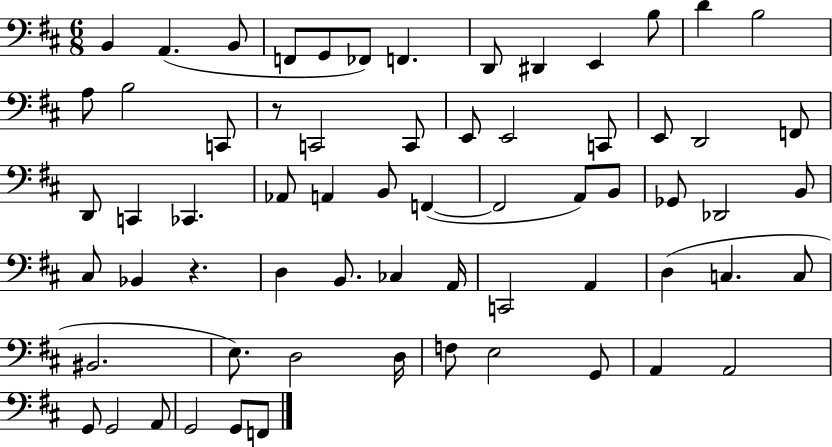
X:1
T:
M:6/8
L:1/8
K:D clef=bass
B,,2 (A,,3 B,, | =F,, G,, _F,,) =F,,3 | D,, ^D,,2 E,,2 B, | D2 B,4 |
A, B,4 =C,, | z =C,,4 =C,, | E,, E,,4 =C,, | E,, D,,4 =F,, |
D,, =C,,2 _C,,3 | _A,, =A,,2 B,, (=F,,2- | =F,,4 A,,) B,, | _G,, _D,,4 B,, |
C, _B,,2 z3 | D,2 B,,3/2 _C,2 A,,/2 | =C,,4 A,,2 | (D,2 =C,3 =C, |
^B,,6 | E,3/2) D,4 D,/2 | =F, E,4 G,, | A,,2 A,,4 |
G,, G,,4 A,, | G,,4 G,, =F,, |]